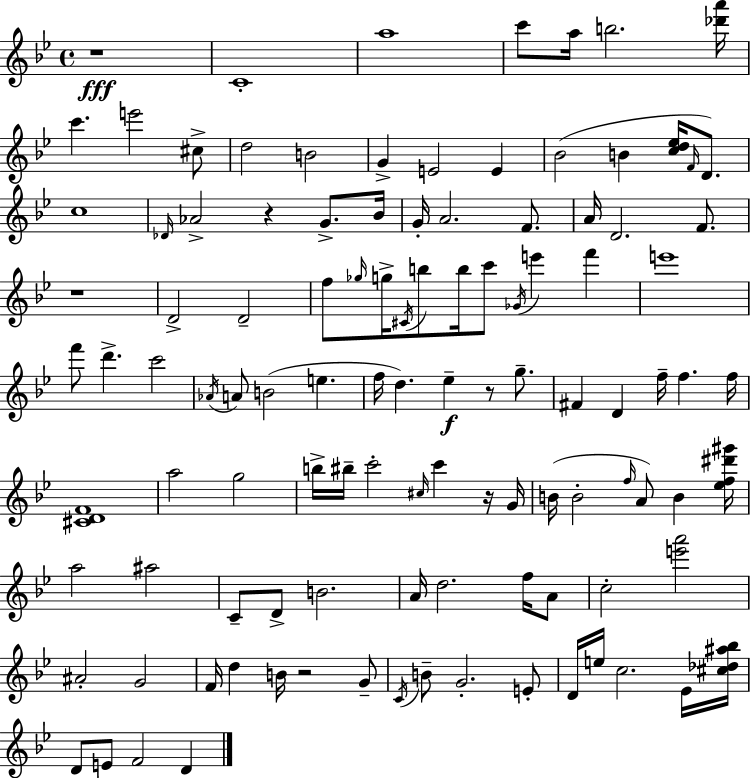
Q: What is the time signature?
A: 4/4